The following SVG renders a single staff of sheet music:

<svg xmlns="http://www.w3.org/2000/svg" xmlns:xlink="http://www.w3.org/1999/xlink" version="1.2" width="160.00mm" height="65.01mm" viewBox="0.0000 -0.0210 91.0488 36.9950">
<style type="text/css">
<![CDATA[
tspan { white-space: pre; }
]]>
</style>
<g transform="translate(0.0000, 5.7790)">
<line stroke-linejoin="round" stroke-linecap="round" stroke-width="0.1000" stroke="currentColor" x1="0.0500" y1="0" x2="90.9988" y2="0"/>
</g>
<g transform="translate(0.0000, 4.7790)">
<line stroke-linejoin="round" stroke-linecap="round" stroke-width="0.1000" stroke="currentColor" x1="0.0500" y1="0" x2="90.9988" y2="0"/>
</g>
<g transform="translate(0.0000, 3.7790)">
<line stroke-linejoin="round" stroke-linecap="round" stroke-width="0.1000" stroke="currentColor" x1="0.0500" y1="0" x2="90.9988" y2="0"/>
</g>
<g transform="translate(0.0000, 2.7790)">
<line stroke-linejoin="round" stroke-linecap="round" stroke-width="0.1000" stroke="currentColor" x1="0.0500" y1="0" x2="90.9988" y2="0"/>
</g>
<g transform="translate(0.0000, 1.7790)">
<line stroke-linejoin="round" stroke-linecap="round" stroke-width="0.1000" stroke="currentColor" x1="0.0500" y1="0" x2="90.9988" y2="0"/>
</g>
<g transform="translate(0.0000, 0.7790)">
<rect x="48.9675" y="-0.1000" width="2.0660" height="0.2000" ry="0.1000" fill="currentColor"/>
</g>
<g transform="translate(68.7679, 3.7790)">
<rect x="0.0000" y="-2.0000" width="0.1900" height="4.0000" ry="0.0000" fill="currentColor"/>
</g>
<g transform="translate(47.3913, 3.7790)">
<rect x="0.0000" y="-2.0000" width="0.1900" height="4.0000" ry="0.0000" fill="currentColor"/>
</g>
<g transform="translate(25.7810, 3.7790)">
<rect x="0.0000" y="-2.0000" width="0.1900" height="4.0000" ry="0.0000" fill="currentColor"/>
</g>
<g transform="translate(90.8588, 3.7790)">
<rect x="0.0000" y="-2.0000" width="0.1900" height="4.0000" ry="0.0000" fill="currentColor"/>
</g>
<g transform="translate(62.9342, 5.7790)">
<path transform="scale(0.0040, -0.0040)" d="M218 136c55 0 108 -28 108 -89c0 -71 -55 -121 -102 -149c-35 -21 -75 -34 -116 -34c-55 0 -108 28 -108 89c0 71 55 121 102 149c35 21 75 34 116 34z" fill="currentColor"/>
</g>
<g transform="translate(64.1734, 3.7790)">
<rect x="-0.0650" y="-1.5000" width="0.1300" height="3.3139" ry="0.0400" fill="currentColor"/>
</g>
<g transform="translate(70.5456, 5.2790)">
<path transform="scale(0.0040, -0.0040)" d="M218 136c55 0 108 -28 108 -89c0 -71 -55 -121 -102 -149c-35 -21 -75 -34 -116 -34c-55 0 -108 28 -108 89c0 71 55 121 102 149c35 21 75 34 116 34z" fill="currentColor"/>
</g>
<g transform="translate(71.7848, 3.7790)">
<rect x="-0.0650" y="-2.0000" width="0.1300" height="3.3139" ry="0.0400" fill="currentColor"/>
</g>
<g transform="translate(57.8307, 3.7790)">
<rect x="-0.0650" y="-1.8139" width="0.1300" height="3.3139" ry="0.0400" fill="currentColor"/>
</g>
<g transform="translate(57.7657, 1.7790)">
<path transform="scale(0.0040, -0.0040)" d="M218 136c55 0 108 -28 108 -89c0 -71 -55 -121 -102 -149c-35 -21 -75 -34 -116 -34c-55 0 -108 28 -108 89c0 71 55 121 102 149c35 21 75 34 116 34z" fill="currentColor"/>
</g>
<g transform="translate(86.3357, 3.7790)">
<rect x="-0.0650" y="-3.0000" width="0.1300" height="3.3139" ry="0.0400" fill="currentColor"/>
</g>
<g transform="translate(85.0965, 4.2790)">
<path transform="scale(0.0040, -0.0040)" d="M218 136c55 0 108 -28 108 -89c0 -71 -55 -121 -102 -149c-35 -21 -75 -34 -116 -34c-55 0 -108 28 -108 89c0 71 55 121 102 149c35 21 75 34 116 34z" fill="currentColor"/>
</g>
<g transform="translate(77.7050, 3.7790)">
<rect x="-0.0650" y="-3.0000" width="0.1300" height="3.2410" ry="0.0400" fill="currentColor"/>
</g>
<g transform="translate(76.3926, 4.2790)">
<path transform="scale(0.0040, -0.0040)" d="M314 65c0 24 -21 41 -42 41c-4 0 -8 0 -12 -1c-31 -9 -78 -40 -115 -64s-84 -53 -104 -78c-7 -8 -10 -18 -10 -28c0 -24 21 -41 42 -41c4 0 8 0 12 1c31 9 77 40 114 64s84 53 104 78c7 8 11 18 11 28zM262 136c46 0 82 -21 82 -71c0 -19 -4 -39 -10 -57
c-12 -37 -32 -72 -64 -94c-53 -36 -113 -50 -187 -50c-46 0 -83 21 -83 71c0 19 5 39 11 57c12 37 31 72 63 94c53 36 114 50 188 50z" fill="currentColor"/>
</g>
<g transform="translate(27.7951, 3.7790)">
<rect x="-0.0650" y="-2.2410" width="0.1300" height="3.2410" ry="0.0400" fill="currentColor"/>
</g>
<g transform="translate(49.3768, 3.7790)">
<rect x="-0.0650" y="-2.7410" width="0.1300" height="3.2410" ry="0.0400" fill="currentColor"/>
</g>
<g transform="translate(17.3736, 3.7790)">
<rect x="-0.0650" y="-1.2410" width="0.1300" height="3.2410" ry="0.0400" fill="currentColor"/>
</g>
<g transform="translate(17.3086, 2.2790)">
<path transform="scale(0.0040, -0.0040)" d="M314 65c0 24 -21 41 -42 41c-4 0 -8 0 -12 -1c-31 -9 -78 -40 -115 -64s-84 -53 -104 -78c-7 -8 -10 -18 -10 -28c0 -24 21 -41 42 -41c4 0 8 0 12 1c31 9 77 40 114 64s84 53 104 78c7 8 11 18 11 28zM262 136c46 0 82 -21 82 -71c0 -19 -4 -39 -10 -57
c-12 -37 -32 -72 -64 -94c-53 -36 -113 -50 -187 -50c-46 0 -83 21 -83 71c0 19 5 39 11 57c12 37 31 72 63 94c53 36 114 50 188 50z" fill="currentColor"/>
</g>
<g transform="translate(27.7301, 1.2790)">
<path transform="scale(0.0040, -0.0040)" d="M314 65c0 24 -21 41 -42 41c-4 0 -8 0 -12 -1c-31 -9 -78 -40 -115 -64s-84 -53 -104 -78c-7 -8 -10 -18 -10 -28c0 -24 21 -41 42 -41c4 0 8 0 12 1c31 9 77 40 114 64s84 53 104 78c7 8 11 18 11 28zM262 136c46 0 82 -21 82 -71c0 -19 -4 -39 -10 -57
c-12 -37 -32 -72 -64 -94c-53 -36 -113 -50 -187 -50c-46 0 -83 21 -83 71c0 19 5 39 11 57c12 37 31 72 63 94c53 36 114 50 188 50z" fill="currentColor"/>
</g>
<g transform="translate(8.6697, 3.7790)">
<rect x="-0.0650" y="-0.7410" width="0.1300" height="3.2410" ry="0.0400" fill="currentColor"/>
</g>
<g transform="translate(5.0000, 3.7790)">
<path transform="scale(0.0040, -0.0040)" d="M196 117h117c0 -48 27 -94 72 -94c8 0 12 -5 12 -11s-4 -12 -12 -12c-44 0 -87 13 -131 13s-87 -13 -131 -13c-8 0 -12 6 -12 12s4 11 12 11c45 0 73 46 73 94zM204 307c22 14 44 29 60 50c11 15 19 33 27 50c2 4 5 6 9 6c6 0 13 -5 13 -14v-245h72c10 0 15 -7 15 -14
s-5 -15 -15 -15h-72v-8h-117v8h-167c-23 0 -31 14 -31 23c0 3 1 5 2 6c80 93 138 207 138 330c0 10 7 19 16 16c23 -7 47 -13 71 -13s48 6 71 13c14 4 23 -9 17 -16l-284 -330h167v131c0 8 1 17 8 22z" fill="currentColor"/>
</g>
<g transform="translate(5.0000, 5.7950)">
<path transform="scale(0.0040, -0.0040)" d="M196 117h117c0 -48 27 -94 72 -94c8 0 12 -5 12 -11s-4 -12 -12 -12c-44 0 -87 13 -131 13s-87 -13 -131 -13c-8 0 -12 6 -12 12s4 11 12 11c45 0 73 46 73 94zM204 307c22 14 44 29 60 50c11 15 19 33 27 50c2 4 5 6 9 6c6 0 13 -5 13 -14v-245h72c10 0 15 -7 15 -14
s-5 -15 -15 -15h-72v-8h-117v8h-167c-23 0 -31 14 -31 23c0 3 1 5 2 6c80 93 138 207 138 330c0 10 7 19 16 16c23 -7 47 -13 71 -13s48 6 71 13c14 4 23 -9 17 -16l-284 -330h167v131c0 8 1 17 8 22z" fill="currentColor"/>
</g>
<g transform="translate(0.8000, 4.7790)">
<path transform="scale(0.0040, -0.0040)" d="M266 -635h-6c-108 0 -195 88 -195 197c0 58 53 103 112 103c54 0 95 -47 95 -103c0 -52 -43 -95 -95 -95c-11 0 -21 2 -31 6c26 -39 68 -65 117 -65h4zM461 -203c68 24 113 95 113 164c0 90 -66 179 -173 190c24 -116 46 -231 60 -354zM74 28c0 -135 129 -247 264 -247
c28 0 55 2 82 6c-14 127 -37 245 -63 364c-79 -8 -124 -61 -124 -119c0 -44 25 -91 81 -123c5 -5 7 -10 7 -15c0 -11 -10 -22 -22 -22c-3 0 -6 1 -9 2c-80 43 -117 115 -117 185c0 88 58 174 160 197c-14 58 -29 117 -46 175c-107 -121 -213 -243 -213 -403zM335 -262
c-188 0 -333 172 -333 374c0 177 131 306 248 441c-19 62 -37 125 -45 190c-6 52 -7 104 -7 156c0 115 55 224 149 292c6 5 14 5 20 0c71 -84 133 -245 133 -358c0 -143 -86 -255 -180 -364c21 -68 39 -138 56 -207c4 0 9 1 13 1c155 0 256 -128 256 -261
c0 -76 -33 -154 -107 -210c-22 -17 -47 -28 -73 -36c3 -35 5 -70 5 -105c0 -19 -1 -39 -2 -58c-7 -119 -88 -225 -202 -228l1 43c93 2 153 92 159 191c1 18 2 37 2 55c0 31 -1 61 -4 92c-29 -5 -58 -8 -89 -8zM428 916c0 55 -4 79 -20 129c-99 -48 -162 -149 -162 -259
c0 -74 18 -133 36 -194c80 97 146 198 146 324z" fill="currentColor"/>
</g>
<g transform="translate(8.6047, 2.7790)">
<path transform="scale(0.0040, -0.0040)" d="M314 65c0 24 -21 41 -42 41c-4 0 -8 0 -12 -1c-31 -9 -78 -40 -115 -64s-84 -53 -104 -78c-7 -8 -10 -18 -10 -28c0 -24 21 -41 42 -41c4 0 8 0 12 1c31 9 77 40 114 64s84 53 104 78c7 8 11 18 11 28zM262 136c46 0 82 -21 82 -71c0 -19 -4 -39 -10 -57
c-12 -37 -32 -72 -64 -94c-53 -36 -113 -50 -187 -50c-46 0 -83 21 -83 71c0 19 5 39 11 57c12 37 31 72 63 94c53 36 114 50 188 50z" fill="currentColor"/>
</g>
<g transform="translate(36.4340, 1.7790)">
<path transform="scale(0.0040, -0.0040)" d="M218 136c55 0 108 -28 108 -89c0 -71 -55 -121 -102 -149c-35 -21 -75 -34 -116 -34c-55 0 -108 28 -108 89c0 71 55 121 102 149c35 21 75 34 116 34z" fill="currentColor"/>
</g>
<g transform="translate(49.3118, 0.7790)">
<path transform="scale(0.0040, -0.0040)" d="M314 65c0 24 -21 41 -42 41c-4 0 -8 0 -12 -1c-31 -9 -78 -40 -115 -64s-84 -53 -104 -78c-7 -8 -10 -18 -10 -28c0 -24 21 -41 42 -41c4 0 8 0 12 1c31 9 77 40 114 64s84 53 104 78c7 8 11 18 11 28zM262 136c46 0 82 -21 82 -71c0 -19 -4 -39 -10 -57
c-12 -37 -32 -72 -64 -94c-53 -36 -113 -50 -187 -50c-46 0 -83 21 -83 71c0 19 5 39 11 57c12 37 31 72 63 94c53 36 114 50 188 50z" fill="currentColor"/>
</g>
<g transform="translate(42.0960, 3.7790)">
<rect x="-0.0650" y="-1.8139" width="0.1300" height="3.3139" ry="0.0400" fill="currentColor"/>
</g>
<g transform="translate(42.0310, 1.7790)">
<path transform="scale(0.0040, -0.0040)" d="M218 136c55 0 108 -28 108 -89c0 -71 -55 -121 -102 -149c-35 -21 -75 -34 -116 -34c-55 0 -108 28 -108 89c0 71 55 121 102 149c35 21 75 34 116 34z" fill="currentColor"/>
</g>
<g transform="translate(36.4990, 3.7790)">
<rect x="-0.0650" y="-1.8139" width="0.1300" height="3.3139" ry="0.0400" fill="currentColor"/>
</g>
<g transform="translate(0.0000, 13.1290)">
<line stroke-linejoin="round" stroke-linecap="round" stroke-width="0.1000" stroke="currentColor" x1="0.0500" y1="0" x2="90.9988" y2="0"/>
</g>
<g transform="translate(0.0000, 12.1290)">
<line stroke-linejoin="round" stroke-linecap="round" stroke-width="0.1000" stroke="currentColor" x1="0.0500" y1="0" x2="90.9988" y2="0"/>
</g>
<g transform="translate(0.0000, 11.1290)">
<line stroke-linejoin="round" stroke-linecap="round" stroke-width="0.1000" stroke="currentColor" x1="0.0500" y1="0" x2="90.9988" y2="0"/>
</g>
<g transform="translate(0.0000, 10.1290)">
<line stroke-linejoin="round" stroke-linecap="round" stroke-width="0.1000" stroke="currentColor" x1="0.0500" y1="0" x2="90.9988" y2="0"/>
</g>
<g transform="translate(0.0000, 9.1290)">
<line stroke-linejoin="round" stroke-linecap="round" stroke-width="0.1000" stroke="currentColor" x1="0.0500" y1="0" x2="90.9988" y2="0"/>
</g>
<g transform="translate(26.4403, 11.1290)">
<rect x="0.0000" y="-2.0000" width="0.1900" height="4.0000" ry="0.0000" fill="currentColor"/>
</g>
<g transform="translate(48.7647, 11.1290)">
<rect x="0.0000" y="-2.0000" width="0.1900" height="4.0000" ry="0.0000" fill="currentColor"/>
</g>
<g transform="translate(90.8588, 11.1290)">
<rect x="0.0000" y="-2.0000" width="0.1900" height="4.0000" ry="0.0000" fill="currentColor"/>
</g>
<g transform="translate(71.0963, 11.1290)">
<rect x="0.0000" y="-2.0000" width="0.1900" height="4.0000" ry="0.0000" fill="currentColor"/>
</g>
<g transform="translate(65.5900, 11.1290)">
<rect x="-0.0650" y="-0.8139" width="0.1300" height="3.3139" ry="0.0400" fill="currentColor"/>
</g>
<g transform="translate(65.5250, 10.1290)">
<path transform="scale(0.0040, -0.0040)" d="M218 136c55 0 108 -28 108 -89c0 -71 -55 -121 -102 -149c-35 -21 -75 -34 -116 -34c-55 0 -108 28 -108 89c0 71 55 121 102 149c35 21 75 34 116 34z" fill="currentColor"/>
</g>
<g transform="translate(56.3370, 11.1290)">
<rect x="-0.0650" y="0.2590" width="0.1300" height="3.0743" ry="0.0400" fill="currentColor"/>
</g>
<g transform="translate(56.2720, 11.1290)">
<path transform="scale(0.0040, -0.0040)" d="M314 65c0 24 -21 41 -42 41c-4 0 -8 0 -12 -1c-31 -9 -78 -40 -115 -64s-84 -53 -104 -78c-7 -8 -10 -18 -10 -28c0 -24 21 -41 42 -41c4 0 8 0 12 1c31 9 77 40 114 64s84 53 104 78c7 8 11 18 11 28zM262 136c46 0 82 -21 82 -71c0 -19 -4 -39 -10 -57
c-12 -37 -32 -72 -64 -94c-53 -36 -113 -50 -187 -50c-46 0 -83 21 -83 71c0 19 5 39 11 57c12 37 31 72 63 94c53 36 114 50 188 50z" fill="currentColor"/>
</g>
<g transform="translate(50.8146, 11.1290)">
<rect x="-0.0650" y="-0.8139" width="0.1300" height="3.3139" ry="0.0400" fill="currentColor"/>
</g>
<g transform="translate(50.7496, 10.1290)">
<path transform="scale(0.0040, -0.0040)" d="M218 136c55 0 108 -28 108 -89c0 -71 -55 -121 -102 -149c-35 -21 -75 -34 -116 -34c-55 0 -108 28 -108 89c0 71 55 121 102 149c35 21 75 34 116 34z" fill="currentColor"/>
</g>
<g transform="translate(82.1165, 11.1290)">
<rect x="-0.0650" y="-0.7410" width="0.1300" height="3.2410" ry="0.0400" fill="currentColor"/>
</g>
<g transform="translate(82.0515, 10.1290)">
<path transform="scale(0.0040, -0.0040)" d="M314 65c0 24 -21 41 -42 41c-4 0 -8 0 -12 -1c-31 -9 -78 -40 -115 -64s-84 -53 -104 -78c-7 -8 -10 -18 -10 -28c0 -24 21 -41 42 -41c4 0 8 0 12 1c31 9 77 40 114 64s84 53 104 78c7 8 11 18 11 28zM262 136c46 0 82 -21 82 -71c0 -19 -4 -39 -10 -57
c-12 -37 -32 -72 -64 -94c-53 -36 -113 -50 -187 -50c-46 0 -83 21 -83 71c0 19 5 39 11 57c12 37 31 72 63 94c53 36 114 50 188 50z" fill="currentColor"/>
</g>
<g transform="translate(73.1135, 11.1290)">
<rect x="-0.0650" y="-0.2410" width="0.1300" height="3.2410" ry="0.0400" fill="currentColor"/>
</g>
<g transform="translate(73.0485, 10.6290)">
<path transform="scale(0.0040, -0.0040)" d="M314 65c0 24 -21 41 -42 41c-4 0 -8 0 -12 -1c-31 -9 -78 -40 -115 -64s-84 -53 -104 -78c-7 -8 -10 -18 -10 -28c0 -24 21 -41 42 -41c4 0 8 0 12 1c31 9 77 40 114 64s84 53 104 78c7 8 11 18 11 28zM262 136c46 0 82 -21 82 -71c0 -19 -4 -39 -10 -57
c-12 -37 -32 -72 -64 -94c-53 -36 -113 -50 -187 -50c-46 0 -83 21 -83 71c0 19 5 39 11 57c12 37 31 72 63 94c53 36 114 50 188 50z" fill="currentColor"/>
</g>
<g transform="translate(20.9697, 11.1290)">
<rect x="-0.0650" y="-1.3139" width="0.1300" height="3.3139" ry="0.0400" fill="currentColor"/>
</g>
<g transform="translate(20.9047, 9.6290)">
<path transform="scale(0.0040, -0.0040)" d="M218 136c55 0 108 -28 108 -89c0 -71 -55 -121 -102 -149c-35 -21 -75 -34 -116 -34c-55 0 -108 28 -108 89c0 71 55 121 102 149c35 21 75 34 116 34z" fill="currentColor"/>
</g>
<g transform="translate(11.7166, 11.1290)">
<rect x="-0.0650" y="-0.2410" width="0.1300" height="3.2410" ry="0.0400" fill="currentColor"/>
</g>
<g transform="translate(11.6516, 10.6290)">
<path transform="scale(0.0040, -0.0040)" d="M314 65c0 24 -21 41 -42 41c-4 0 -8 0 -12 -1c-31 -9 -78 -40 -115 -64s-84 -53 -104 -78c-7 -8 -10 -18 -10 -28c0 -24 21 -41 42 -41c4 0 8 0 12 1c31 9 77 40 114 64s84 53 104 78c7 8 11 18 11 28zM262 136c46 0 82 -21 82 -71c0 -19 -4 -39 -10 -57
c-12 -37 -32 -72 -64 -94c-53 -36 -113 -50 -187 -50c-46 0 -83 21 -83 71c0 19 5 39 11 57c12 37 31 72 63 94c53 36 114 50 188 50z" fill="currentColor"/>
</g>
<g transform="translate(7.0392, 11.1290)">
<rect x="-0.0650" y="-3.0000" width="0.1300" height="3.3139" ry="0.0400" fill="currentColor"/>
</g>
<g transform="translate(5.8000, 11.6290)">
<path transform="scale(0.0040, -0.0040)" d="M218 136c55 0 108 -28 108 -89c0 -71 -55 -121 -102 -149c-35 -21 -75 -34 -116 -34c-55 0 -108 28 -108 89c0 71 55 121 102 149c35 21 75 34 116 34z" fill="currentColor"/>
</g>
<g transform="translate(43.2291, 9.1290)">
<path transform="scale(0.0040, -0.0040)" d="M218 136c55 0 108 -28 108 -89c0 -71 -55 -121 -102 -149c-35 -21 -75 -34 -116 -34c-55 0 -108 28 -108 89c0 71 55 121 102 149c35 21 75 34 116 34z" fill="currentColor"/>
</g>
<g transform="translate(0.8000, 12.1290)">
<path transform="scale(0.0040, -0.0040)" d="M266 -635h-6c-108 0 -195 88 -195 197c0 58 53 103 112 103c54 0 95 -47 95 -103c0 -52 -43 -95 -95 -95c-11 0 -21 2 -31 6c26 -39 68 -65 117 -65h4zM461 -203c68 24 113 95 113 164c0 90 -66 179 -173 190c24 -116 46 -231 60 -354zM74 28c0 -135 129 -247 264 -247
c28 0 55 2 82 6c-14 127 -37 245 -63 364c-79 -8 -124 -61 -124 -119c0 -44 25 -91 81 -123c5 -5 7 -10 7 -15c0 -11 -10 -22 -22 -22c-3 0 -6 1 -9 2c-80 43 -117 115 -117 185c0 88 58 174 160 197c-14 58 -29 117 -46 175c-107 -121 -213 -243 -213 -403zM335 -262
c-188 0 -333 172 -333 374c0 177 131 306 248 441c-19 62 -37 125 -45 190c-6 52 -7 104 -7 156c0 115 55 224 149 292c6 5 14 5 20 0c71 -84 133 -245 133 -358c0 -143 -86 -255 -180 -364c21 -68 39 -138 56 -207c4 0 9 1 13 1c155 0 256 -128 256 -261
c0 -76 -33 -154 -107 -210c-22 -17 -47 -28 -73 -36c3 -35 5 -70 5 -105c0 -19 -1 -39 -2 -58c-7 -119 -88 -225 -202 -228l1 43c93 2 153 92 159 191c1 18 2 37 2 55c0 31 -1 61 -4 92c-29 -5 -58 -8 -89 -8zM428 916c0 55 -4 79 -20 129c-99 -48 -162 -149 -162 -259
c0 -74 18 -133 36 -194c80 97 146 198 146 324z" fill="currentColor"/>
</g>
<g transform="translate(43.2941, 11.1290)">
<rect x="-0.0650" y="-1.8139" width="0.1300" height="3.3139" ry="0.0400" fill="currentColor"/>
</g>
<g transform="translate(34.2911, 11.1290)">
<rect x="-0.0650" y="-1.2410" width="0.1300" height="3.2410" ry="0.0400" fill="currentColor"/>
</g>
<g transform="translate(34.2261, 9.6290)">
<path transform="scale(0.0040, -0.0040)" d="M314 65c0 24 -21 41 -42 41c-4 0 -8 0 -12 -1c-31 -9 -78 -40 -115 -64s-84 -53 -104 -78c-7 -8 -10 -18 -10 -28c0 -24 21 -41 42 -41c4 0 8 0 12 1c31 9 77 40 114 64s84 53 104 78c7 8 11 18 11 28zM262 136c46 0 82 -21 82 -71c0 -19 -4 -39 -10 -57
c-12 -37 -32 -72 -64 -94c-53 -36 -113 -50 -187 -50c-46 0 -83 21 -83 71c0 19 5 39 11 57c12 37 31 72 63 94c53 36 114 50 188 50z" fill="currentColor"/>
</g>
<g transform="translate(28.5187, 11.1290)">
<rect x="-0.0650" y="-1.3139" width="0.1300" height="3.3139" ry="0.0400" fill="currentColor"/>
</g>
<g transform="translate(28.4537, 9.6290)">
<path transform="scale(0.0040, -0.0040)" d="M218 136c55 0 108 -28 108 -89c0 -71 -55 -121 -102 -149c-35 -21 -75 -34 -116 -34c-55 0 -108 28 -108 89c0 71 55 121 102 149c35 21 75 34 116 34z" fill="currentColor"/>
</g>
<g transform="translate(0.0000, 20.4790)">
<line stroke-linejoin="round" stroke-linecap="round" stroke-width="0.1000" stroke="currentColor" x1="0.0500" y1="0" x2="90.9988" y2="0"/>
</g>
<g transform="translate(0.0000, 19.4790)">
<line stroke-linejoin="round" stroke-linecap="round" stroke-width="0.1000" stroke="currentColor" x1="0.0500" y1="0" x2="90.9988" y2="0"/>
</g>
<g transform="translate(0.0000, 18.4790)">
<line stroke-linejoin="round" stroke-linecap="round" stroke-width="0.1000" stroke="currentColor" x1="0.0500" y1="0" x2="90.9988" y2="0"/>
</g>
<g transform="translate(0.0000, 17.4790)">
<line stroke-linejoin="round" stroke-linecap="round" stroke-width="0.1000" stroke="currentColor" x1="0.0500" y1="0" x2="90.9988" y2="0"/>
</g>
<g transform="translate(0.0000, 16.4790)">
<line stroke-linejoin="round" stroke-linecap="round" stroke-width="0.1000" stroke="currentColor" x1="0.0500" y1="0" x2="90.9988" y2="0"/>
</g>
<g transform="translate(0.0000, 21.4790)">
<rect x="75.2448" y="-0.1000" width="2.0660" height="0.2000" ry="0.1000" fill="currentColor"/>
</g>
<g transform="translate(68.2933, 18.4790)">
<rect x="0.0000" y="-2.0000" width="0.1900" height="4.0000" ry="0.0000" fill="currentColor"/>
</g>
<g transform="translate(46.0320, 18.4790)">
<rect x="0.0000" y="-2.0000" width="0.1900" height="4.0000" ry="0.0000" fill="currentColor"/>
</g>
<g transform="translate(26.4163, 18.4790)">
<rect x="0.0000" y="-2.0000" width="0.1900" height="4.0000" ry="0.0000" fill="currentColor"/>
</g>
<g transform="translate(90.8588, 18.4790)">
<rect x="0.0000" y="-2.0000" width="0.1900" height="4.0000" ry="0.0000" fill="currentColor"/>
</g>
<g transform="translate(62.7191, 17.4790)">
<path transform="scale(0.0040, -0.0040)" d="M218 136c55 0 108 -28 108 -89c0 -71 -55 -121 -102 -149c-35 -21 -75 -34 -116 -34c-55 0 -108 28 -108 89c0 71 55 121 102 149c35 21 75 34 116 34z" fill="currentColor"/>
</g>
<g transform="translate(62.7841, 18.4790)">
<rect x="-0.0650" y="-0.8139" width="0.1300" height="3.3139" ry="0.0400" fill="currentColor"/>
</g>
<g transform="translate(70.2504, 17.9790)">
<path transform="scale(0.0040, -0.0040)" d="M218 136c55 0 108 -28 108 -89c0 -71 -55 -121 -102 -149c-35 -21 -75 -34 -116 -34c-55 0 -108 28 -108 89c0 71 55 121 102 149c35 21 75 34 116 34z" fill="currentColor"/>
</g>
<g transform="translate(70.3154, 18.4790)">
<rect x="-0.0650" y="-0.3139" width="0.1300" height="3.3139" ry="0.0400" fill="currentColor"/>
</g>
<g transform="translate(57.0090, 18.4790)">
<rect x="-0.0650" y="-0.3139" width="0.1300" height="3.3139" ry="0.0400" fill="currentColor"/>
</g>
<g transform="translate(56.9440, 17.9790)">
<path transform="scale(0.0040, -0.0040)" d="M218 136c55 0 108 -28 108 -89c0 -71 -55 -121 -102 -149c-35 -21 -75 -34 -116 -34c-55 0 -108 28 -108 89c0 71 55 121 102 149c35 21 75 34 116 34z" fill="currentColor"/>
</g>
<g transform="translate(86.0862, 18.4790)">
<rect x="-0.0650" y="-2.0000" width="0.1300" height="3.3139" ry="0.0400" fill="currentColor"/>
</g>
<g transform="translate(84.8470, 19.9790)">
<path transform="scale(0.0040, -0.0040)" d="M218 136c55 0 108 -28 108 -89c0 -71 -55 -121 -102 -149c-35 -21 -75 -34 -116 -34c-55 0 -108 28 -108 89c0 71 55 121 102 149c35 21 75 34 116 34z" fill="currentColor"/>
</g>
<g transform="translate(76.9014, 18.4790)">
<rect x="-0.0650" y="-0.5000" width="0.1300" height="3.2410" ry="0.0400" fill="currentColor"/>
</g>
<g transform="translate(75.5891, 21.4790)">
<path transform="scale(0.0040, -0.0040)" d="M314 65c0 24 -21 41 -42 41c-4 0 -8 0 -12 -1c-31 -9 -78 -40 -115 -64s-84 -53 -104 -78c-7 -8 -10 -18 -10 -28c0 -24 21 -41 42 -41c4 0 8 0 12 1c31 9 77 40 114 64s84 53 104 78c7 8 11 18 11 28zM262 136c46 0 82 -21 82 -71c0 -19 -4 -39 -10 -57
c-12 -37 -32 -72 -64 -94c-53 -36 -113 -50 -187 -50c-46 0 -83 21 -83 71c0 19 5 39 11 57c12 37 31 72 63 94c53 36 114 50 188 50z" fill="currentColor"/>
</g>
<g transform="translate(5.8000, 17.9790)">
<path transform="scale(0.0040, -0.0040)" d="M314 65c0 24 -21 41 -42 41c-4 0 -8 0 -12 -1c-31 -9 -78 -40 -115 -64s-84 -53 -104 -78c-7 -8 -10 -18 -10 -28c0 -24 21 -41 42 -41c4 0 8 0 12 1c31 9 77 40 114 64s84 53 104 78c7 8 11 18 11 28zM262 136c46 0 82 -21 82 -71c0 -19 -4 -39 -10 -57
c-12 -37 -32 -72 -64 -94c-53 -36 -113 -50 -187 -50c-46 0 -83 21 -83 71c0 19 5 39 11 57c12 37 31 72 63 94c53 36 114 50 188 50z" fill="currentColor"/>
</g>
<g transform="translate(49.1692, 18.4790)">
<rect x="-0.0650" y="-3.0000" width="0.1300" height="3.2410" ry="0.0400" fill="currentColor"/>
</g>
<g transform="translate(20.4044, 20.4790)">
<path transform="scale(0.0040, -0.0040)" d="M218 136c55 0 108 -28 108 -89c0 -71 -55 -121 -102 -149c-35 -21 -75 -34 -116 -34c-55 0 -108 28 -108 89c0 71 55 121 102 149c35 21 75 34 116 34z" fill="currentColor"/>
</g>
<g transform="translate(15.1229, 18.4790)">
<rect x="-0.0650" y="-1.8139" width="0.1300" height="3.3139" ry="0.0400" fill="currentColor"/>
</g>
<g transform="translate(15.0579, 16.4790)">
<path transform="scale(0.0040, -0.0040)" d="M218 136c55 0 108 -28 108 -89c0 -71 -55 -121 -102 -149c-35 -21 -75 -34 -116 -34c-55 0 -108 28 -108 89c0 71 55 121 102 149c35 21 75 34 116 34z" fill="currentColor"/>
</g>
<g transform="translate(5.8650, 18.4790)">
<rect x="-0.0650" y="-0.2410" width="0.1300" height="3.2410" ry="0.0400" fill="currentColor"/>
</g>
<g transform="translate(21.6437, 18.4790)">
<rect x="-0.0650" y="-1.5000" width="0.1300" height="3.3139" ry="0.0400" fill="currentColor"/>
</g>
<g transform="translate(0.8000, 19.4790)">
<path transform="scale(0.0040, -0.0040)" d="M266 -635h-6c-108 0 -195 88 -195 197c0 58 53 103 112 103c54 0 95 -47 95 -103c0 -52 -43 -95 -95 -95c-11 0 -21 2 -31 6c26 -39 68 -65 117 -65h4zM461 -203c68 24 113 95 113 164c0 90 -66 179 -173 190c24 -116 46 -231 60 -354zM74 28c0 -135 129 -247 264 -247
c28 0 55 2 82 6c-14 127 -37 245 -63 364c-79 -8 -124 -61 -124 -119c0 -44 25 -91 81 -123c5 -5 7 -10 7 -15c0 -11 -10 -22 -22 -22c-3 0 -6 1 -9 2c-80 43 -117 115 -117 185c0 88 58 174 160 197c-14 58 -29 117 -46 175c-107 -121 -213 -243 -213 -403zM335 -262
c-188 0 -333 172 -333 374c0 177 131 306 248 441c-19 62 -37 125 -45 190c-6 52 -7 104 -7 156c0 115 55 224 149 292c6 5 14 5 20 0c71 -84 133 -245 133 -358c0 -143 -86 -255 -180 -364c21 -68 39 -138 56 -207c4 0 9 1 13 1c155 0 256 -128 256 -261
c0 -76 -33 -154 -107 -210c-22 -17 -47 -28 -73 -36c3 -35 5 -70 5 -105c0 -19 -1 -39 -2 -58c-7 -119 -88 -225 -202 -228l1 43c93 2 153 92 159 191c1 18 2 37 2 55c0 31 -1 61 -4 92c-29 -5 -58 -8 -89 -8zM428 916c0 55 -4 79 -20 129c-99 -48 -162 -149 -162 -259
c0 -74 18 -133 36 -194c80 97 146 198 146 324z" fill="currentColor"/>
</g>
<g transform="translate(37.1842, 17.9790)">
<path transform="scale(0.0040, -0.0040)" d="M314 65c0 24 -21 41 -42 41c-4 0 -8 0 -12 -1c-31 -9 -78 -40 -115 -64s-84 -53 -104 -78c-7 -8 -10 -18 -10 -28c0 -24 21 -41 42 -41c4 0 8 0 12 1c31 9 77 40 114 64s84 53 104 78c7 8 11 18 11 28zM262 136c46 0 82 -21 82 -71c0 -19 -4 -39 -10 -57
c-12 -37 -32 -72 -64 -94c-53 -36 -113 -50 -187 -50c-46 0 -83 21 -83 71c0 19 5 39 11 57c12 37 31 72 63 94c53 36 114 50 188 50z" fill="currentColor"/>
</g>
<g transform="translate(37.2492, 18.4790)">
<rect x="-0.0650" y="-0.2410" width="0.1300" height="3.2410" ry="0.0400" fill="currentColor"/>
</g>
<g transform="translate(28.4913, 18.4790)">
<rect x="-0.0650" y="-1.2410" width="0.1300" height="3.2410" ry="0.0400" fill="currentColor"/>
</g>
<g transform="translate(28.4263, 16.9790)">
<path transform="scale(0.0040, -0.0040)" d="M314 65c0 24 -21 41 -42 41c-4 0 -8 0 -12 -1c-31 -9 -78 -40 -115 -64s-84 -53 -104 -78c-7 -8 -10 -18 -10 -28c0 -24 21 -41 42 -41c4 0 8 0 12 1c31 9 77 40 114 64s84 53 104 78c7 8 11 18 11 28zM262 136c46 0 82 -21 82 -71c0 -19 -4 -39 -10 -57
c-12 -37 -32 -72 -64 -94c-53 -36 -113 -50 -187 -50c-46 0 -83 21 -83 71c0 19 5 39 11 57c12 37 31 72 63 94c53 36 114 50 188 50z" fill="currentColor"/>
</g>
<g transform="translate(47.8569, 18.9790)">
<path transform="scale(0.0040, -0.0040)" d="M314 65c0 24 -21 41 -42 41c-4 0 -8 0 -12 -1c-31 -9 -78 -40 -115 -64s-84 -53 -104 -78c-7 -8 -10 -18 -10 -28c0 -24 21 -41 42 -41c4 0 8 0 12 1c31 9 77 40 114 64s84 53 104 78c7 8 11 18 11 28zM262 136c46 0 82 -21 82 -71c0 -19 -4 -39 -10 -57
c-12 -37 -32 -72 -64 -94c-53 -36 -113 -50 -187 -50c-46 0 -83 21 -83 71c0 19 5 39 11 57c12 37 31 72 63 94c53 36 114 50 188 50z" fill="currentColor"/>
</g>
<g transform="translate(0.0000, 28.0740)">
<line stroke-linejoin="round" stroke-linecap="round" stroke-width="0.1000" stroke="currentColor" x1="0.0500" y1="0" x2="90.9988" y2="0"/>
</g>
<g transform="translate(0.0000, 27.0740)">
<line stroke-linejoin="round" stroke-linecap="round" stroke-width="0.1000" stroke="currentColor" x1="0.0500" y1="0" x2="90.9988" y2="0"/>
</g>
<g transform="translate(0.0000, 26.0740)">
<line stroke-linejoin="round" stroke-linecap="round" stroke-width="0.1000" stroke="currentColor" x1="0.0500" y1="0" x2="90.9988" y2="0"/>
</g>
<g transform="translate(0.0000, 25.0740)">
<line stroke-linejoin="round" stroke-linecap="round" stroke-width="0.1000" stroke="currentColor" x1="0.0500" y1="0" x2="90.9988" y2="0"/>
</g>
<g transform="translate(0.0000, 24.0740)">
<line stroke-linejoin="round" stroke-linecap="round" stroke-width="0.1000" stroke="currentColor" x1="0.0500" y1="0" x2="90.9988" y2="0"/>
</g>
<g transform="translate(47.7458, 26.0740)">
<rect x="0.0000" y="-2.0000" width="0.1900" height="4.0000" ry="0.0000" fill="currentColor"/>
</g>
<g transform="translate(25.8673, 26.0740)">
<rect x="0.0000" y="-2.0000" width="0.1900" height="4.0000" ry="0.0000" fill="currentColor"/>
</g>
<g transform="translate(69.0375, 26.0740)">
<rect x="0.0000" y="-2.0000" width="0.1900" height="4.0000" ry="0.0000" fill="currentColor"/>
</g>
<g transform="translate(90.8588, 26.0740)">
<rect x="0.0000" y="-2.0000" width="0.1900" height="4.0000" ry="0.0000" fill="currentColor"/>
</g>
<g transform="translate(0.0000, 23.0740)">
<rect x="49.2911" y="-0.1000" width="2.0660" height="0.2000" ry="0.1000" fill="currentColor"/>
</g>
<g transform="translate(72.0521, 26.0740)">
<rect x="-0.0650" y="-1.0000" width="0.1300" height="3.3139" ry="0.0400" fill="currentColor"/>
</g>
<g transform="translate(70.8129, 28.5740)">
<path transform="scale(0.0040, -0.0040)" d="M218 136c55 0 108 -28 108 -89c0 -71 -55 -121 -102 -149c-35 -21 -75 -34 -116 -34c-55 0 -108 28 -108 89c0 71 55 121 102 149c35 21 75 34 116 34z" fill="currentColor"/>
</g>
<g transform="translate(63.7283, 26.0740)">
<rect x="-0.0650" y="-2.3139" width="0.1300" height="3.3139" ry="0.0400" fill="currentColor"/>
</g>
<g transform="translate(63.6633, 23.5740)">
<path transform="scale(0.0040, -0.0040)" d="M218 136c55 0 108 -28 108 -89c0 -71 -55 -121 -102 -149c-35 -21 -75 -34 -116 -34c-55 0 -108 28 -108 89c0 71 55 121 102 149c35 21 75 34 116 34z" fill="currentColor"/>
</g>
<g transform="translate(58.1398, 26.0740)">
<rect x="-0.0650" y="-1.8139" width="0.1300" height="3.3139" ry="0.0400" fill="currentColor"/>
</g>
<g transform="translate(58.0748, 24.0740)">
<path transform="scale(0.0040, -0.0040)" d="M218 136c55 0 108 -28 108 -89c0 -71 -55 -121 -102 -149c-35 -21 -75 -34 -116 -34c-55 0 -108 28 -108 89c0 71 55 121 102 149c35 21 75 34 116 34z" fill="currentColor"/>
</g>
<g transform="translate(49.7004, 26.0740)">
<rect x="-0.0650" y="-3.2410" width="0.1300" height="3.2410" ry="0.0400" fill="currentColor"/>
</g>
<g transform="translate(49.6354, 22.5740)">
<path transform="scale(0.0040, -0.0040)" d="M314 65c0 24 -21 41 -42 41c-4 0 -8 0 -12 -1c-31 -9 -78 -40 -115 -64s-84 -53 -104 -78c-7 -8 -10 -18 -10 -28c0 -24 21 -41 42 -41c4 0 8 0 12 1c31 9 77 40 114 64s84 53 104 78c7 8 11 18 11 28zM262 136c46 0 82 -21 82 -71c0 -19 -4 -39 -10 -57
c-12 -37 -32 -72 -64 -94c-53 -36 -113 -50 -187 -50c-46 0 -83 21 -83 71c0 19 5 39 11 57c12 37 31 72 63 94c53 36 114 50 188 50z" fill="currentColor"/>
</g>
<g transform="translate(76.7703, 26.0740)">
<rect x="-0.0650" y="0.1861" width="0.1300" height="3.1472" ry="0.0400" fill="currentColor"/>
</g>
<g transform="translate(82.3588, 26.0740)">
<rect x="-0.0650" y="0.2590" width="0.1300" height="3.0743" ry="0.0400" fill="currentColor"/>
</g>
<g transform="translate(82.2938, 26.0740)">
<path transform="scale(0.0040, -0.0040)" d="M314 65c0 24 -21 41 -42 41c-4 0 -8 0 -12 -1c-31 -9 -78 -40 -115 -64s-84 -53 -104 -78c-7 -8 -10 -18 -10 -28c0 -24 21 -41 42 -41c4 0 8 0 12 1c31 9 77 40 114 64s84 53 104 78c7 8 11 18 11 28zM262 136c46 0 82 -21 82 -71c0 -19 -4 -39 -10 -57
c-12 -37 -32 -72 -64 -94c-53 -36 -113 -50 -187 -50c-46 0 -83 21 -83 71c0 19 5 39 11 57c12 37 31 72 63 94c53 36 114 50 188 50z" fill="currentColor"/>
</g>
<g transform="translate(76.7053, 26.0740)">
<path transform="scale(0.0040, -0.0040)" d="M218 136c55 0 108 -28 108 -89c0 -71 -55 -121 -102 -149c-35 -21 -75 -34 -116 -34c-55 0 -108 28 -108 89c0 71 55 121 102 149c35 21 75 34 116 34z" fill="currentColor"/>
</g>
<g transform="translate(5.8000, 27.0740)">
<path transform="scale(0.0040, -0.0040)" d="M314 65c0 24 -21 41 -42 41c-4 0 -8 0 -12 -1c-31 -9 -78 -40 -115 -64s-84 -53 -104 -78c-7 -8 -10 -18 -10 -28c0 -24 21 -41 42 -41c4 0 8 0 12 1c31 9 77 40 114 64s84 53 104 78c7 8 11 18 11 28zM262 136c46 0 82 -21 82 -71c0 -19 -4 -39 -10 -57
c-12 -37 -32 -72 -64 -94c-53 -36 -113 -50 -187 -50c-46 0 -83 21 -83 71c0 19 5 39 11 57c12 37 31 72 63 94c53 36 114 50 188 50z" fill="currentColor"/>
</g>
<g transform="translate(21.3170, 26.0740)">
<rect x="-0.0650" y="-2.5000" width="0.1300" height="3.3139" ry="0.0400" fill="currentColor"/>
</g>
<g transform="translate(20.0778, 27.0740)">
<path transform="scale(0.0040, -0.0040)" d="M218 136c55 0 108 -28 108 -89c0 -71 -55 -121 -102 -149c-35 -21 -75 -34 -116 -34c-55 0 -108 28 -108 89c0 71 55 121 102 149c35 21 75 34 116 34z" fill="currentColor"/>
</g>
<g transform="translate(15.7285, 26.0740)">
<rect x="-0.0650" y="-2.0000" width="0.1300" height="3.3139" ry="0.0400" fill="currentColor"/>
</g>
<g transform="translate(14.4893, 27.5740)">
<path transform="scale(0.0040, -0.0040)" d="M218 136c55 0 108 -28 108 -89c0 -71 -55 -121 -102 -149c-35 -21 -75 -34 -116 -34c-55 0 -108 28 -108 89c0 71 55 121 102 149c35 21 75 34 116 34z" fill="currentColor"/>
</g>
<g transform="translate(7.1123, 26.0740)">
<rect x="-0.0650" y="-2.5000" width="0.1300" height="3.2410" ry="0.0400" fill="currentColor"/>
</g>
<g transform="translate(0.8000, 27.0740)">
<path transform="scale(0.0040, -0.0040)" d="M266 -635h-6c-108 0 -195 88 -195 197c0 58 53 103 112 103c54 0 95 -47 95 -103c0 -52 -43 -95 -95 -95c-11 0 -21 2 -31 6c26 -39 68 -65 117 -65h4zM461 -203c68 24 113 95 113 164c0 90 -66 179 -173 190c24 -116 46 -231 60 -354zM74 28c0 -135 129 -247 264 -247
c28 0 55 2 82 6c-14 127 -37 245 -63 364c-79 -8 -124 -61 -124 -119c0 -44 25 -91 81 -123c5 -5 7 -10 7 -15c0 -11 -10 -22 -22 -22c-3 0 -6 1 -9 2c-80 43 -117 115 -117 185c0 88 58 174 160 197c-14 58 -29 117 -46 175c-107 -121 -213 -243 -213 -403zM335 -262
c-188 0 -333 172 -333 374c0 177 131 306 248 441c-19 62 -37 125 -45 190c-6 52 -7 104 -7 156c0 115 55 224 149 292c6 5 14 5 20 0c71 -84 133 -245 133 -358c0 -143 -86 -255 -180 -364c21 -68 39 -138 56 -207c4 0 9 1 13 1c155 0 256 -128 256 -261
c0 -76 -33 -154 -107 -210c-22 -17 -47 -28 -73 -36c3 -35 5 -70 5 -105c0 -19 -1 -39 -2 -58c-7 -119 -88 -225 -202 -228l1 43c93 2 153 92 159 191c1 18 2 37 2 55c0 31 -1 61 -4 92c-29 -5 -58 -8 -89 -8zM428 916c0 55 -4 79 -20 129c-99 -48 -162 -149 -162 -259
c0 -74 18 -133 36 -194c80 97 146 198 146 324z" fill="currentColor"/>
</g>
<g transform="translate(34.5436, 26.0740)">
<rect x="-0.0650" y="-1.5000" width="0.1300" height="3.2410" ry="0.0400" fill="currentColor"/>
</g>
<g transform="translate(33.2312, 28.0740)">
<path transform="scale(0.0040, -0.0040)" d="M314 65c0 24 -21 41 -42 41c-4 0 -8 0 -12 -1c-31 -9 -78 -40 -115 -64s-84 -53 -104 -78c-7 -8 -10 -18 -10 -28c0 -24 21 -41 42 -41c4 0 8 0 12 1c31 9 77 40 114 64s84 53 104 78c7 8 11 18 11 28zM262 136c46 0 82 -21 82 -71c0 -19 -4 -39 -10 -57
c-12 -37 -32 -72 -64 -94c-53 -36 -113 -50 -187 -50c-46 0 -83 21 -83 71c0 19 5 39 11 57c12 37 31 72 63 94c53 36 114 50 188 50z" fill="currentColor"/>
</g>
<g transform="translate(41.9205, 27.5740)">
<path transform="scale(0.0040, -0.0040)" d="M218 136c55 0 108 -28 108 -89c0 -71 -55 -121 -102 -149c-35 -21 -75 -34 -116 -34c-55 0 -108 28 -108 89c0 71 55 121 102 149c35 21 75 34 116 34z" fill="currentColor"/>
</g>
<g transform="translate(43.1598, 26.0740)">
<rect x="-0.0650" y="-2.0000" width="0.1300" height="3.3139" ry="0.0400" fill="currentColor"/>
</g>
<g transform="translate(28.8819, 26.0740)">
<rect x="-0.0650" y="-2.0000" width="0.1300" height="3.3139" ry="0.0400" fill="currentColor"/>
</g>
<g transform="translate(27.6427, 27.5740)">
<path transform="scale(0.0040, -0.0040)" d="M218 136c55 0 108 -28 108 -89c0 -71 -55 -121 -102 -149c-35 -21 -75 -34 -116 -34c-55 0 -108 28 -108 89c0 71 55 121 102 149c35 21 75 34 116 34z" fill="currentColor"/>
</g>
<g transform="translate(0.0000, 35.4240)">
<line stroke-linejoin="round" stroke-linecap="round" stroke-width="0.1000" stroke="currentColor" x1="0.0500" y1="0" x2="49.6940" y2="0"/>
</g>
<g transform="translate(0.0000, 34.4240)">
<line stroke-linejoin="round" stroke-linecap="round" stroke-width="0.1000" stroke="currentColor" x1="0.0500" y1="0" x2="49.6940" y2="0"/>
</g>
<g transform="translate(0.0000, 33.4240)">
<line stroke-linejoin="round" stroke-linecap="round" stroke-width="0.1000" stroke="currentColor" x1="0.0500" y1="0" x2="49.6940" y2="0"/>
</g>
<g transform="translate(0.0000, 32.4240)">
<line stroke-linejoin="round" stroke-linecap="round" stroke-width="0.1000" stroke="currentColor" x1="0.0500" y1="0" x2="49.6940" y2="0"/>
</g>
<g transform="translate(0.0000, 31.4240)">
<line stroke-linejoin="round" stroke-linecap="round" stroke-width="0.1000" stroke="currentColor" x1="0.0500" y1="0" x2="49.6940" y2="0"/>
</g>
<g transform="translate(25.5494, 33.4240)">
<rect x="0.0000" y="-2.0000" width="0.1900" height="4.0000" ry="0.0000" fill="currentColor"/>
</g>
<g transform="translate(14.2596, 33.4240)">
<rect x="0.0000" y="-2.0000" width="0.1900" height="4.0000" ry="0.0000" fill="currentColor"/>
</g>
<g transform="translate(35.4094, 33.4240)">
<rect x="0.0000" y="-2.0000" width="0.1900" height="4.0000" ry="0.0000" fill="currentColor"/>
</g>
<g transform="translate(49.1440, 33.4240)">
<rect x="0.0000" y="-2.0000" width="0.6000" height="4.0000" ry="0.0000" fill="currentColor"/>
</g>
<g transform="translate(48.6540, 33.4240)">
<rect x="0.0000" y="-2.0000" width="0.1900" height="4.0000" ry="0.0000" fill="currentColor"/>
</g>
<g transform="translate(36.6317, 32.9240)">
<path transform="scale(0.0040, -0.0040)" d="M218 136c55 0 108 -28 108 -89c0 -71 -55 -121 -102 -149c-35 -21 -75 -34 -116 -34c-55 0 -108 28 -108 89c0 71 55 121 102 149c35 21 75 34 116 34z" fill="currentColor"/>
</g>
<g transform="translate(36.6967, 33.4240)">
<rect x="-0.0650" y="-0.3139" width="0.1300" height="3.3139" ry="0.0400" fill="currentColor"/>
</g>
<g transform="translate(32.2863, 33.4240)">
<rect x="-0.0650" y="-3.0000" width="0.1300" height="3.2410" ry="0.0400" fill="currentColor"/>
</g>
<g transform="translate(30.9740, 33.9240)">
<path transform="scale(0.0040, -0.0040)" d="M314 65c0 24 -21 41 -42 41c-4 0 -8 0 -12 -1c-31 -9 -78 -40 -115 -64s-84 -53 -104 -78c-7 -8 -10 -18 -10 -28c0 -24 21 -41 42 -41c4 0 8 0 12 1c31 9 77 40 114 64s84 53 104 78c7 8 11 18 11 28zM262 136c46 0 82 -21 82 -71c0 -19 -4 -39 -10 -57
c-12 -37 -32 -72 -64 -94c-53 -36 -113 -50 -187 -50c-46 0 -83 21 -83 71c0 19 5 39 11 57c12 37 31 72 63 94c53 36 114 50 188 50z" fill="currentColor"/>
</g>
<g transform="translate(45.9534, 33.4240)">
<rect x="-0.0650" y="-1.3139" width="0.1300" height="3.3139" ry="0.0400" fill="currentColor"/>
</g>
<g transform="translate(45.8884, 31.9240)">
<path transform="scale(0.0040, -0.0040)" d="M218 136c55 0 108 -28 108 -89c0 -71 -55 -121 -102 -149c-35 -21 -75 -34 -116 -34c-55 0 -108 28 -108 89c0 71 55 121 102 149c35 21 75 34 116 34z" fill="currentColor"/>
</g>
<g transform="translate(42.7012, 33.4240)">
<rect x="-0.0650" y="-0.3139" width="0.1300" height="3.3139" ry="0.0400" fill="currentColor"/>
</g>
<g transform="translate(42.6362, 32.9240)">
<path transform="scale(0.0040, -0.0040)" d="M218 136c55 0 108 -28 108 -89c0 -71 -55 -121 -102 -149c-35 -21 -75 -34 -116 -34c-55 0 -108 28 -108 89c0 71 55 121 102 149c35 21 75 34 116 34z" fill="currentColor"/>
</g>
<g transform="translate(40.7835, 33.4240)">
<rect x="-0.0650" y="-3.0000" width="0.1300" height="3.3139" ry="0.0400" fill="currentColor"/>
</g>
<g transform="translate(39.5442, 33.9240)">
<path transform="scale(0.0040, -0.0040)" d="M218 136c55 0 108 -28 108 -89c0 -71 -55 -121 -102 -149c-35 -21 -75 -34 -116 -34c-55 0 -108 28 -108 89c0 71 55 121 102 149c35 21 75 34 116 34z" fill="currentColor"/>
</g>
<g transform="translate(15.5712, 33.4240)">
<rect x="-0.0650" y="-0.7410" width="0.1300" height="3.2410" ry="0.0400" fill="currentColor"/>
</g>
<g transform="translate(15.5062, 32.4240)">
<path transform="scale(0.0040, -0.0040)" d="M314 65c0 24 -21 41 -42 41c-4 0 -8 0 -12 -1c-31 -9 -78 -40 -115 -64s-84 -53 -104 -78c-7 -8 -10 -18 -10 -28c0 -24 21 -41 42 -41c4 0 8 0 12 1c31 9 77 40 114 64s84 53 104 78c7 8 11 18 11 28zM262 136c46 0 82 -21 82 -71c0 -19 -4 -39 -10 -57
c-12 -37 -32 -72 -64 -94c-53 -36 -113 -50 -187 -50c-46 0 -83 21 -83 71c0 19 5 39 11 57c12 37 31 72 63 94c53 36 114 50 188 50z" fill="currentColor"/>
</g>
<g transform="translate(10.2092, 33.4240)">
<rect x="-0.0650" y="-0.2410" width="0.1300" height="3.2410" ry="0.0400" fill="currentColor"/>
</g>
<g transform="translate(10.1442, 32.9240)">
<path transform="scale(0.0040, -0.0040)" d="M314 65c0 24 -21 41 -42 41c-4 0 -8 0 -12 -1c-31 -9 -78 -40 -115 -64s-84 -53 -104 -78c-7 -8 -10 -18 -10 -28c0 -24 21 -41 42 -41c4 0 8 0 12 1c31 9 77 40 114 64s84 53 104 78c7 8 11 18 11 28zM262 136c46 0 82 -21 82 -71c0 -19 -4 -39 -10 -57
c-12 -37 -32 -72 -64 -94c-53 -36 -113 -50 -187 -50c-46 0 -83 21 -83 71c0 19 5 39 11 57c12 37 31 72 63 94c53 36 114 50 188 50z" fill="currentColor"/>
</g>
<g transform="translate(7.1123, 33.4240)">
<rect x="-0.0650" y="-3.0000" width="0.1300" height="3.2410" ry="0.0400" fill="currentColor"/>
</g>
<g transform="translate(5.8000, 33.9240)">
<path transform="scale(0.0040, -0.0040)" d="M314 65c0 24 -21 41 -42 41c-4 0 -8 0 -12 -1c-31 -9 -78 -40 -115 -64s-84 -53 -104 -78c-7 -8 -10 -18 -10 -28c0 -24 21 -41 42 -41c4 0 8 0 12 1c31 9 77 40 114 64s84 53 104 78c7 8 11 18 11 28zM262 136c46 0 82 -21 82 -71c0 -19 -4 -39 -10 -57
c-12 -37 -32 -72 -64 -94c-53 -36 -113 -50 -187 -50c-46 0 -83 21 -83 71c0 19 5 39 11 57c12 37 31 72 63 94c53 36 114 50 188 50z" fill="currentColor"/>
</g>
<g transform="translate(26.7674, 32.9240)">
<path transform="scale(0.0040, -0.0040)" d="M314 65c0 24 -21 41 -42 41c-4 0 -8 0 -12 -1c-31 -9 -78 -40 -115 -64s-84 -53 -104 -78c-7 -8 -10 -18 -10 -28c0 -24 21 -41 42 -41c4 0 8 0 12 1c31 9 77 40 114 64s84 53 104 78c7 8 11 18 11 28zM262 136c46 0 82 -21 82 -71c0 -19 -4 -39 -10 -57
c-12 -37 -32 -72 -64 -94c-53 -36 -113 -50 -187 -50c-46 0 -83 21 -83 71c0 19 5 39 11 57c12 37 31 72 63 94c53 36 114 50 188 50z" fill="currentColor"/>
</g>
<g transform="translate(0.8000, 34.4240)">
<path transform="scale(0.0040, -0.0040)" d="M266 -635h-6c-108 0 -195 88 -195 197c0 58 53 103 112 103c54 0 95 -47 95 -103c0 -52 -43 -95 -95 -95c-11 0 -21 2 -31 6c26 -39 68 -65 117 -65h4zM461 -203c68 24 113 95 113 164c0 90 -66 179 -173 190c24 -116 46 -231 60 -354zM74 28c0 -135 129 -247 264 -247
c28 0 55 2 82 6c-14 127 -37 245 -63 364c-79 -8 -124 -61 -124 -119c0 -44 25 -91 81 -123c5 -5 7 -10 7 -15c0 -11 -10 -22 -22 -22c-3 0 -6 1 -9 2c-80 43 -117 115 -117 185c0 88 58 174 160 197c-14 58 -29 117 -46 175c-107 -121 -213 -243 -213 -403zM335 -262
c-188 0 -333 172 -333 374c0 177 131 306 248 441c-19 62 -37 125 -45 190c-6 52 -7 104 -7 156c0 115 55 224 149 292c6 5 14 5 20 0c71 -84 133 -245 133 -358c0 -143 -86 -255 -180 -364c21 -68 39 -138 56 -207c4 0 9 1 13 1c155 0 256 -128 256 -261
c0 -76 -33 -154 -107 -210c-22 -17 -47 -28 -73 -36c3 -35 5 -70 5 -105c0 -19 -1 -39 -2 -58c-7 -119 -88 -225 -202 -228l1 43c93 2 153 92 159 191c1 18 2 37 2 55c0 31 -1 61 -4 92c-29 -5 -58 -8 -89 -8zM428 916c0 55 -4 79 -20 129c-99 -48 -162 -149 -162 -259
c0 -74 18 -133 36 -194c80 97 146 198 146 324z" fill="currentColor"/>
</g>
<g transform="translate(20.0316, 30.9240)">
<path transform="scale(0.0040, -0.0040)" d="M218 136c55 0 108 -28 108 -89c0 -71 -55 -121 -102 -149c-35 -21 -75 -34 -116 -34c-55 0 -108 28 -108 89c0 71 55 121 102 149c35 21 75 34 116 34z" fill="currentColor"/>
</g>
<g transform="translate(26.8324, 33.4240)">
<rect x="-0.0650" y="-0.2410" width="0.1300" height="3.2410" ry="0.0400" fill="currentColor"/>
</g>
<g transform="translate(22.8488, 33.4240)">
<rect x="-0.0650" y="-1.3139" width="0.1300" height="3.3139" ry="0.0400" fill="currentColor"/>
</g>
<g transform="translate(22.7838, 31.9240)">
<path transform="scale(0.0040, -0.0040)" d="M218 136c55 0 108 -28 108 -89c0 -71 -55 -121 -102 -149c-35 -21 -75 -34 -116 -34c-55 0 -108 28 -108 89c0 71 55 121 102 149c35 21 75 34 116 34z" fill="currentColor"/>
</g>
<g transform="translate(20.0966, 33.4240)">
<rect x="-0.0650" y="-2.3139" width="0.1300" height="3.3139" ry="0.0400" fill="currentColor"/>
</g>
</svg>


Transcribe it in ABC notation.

X:1
T:
M:4/4
L:1/8
K:C
d4 e4 | g4 f2 f2 | a4 f2 E2 | F2 A4 A2 |
A2 c4 e2 | e2 e4 f2 | d2 B4 d2 | c4 d4 |
c4 f2 E2 | e4 c4 | A4 c2 d2 | c2 C4 F2 |
G4 F2 G2 | F2 E4 F2 | b4 f2 g2 | D2 B2 B4 |
A4 c4 | d4 g2 e2 | c4 A4 | c2 A2 c2 e2 |]